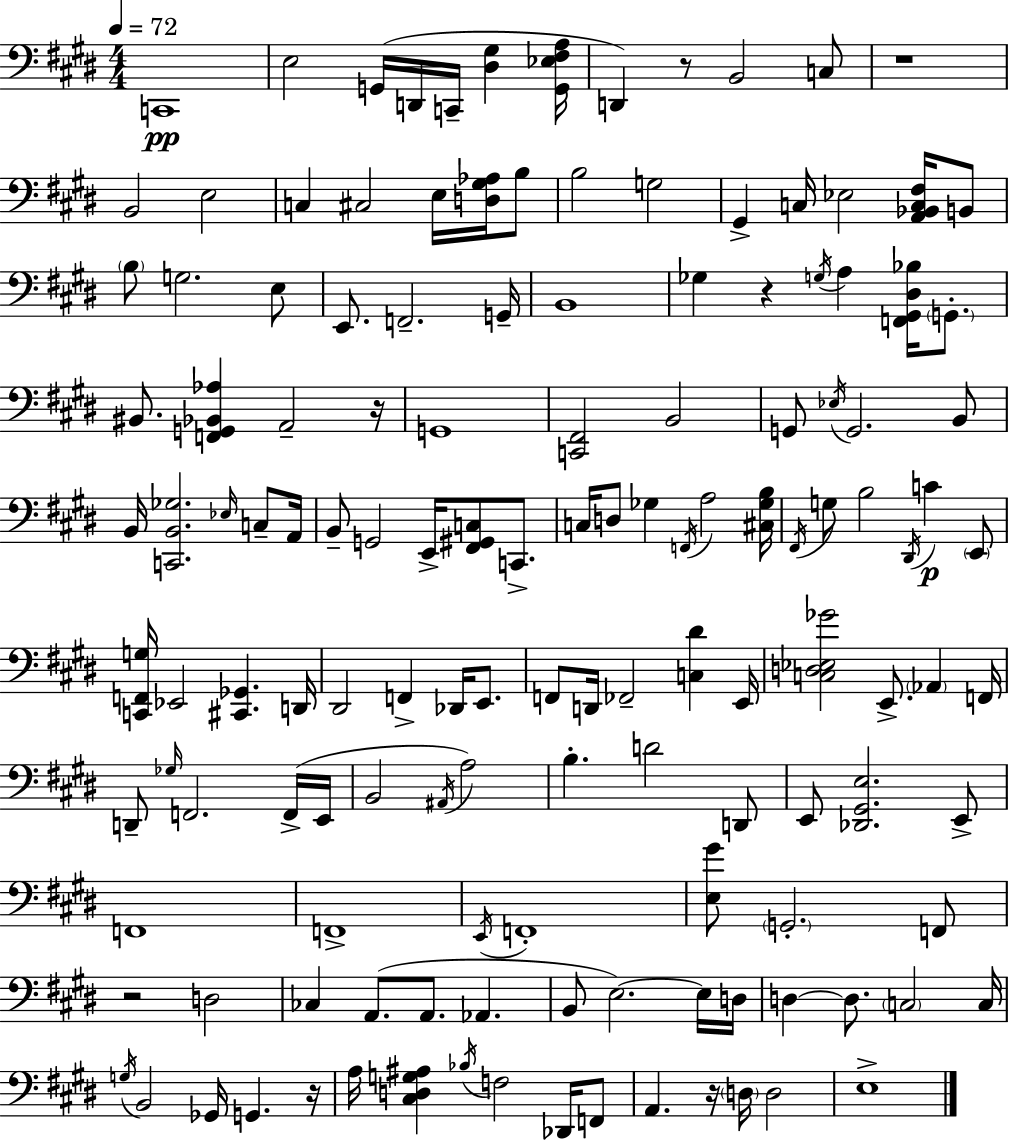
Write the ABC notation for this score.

X:1
T:
M:4/4
L:1/8
Q:1/4=72
K:E clef=bass
!pp!=C,,8 | E,4 (=G,,/2 =D,,/2 !tenuto!=C,,/2 [^D,^G,]2 [=G,,_E,F,A,]/2 | =D,,2) z B,,4 =C, | z8 |
B,,4 E,4 | =C,2 ^C,4 E,/2 [=D,G,_A,]/2 B, | B,4 =G,4 | !accent!G,,2 =C,/2 _E,4 [A,,_B,,=C,F,]/2 =B,, |
B, =G,6 E, | E,,3/2 !tenuto!=F,,6 !tenuto!=G,,/2 | B,,8 | _G,2 z2 {/=G,/2} A,2 [=F,,^G,,D,_B,]/2 .=G,,3/2 |
^B,,3/2 [=F,,=G,,_B,,_A,]2 !tenuto!=A,,4 z/2 | =G,,8 | [=C,,F,,]4 B,,4 | =G,, {/_E,/2} =G,,6 B,, |
B,,/2 [=C,,B,,_G,]6 {_E,/2} !tenuto!=C, A,,/2 | !tenuto!B,, =G,,4 !accent!E,,/2 [F,,^G,,=C,] !accent!=C,,3/2 | =C,/2 =D, _G,2 {/=F,,/2} A,4 [^C,_G,B,]/2 | {/F,,/2} =G, B,4 {/D,,/2} !p!=C2 E,, |
[=C,,=F,,=G,]/2 _E,,4 [^C,,_G,,]3 =D,,/2 | D,,4 !accent!=F,,2 _D,,/2 E,,3/2 | =F,, =D,,/2 !tenuto!_F,,4 [=C,^D]2 E,,/2 | [=C,=D,_E,_G]4 !accent!=E,,3/2 _A,,2 =F,,/2 |
!tenuto!=D,, {_G,/2} =F,,6 (!accent!=F,,/2 E,,/2 | B,,4 {/^A,,/2} =A,4) | .B,3 =D4 =D,, | E,, [_D,,G,,E,]6 !accent!E,, |
=F,,8 | !accent!=F,,8 | {/E,,/2} .=F,,8 | [E,G] .=G,,6 =F,, |
z4 =D,4 | _C,2 (A,,3/2 A,,3/2 _A,,3 | B,, E,6-) E,/2 =D,/2 | =D,2- =D,3/2 =C,4 =C,/2 |
{/=G,/2} B,,4 _G,,/2 =G,,3 z/2 | A,/2 [C,=D,=G,^A,]2 {/_B,/2} =F,4 _D,,/2 =F,, | A,,3 z/2 =D,/2 =D,4 | !accent!E,8 |]